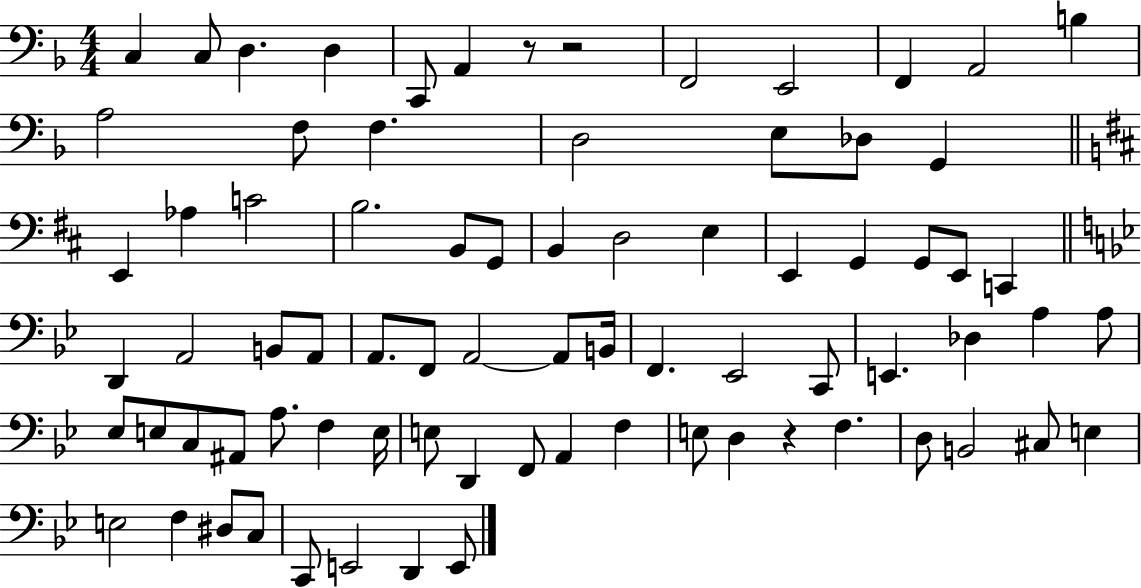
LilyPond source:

{
  \clef bass
  \numericTimeSignature
  \time 4/4
  \key f \major
  c4 c8 d4. d4 | c,8 a,4 r8 r2 | f,2 e,2 | f,4 a,2 b4 | \break a2 f8 f4. | d2 e8 des8 g,4 | \bar "||" \break \key d \major e,4 aes4 c'2 | b2. b,8 g,8 | b,4 d2 e4 | e,4 g,4 g,8 e,8 c,4 | \break \bar "||" \break \key bes \major d,4 a,2 b,8 a,8 | a,8. f,8 a,2~ a,8 b,16 | f,4. ees,2 c,8 | e,4. des4 a4 a8 | \break ees8 e8 c8 ais,8 a8. f4 e16 | e8 d,4 f,8 a,4 f4 | e8 d4 r4 f4. | d8 b,2 cis8 e4 | \break e2 f4 dis8 c8 | c,8 e,2 d,4 e,8 | \bar "|."
}